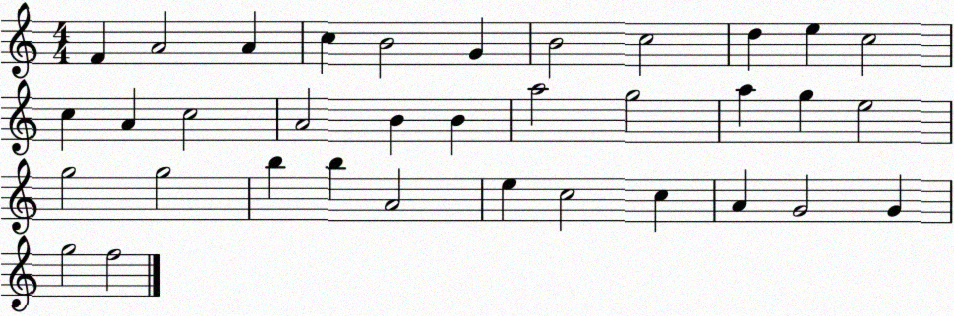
X:1
T:
M:4/4
L:1/8
K:C
F2 A4 A2 | c2 B4 G2 | B4 c4 | d2 e2 c4 |
c2 A2 c4 | A4 B2 B2 | a4 g4 | a2 g2 e4 |
g4 g4 | b2 b2 A4 | e2 c4 c2 | A2 G4 G2 |
g4 f4 |]